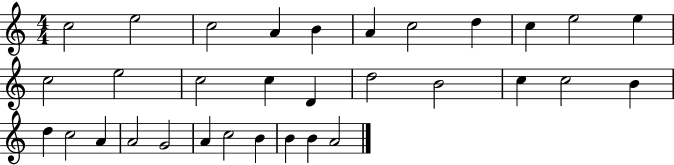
X:1
T:
M:4/4
L:1/8
K:C
c4 e4 | c4 A2 B2 | A2 c4 d2 | c2 e4 e2 |
c4 e4 | c4 c2 D2 | d4 B4 | c2 c4 B2 |
d2 c4 A2 | A4 G4 | A2 c4 B2 | B2 B2 A4 |]